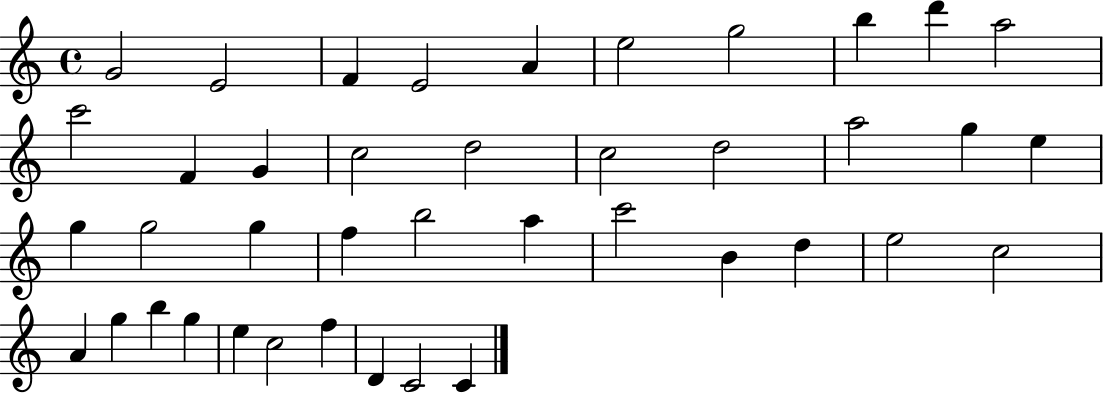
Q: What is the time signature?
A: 4/4